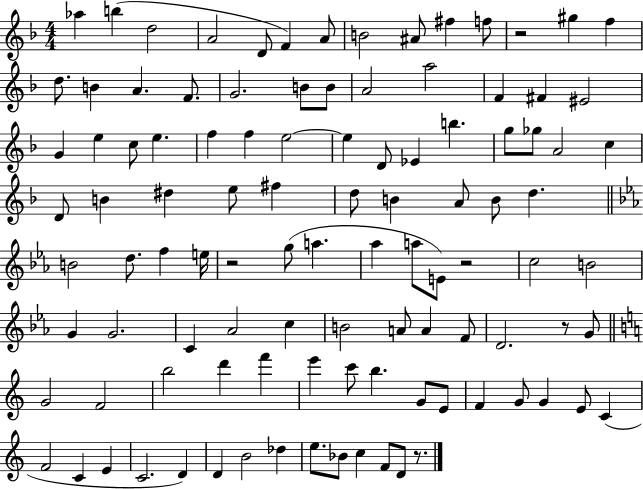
X:1
T:
M:4/4
L:1/8
K:F
_a2 (=b2 d4 | A4 D F2) A | =B4 ^A ^f2 =f | z4 ^g2 f2 |
d3/2 =B2 A3 F3/2 | G6 =B =B | A4 a4 | F2 ^F2 ^E4 |
G2 e2 c e3 | f2 f2 e4- | e2 D _E2 =b3 | g _g A4 c2 |
D =B2 ^d2 e ^f2 | d =B2 A =B d3 ||
K:Cm
=B4 d3/2 f2 =e/2 | z4 (g =a3 | a2 =a =E) z4 | c4 =B4 |
G2 G6 | C2 A4 c2 | =B4 =A =A2 F | D6 z G ||
K:Am
G4 F4 | b4 d'2 f'2 | e'2 c' b3 G E | F2 G G2 E (C2 |
F4 C2 E2 | C6 D2) | D2 B4 _d2 | e3/2 _B c2 F D z3/2 |]